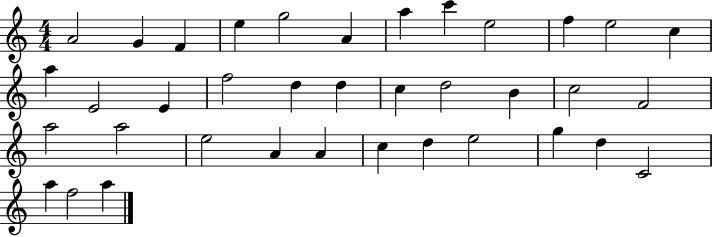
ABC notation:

X:1
T:
M:4/4
L:1/8
K:C
A4 G2 F2 | e2 g4 A2 | a2 c'2 e4 | f2 e4 c2 |
a2 E4 E2 | f4 d2 d2 | c2 d4 B2 | c4 F4 |
a4 a4 | e4 A2 A2 | c2 d2 e4 | g2 d2 C4 |
a2 f4 a2 |]